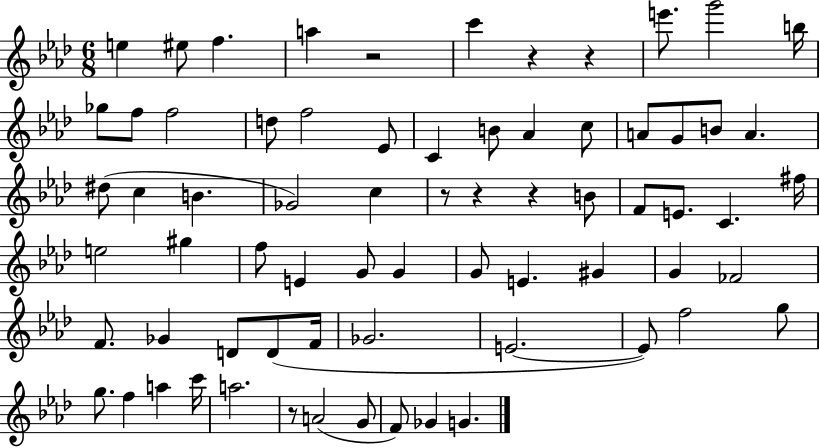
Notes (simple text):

E5/q E#5/e F5/q. A5/q R/h C6/q R/q R/q E6/e. G6/h B5/s Gb5/e F5/e F5/h D5/e F5/h Eb4/e C4/q B4/e Ab4/q C5/e A4/e G4/e B4/e A4/q. D#5/e C5/q B4/q. Gb4/h C5/q R/e R/q R/q B4/e F4/e E4/e. C4/q. F#5/s E5/h G#5/q F5/e E4/q G4/e G4/q G4/e E4/q. G#4/q G4/q Fb4/h F4/e. Gb4/q D4/e D4/e F4/s Gb4/h. E4/h. E4/e F5/h G5/e G5/e. F5/q A5/q C6/s A5/h. R/e A4/h G4/e F4/e Gb4/q G4/q.